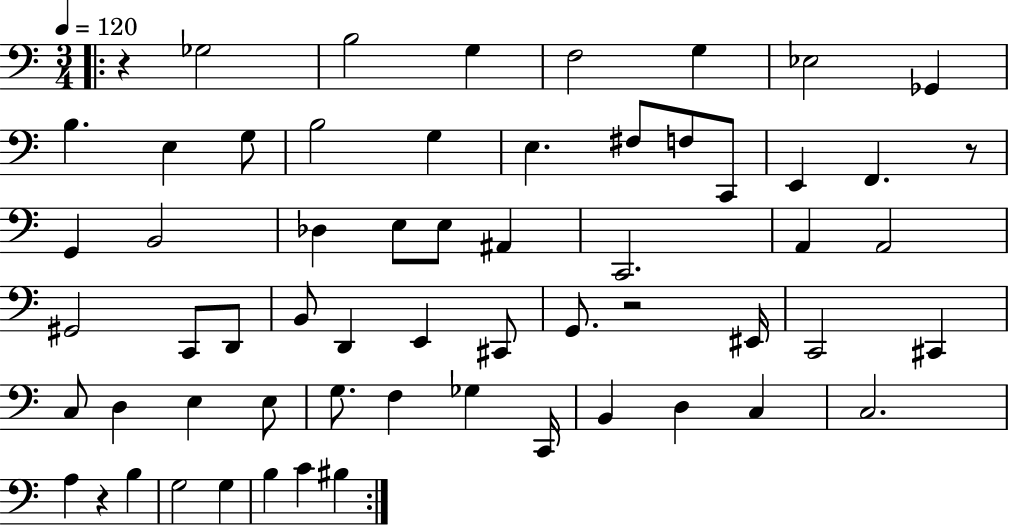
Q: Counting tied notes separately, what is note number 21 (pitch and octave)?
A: Db3